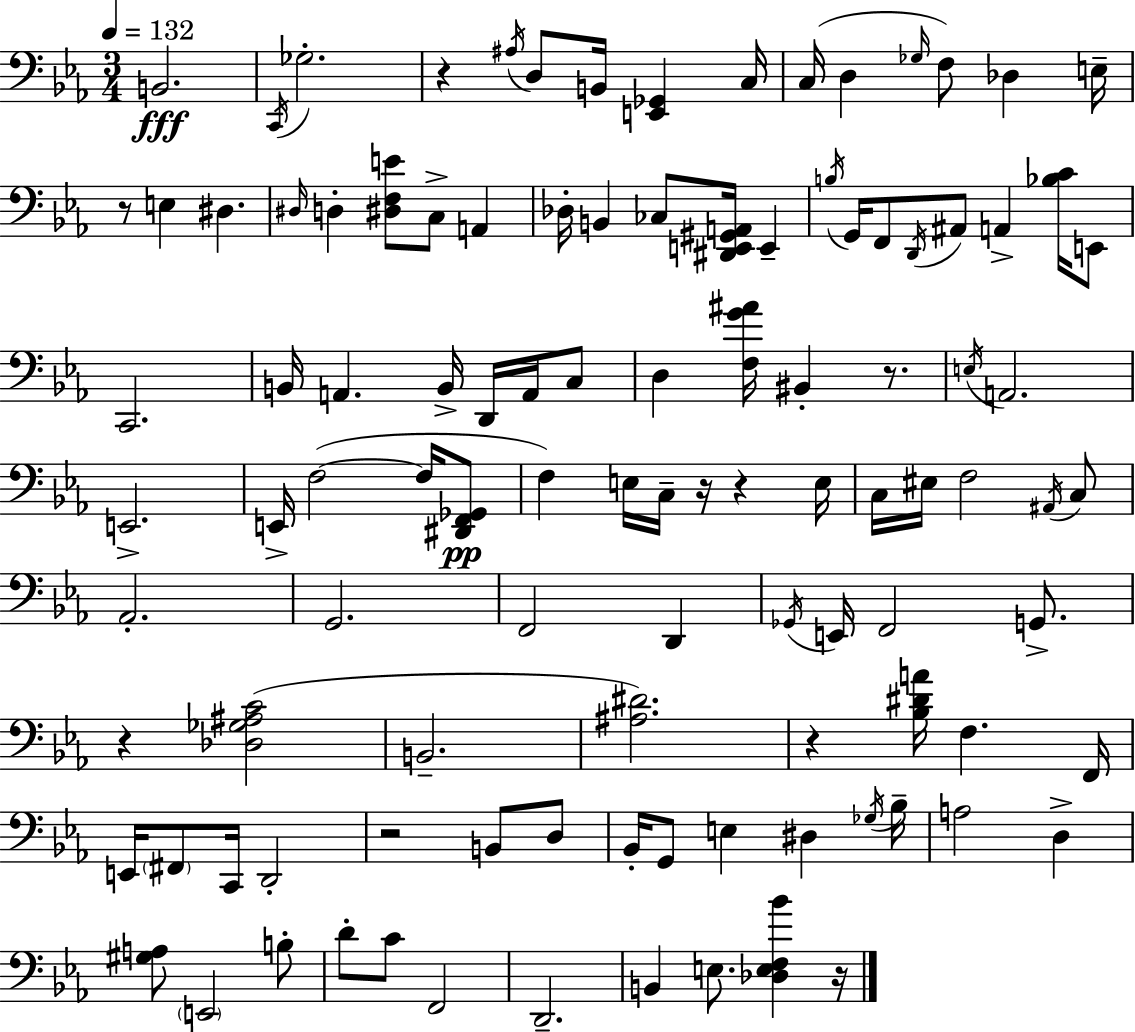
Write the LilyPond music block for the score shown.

{
  \clef bass
  \numericTimeSignature
  \time 3/4
  \key c \minor
  \tempo 4 = 132
  b,2.\fff | \acciaccatura { c,16 } ges2.-. | r4 \acciaccatura { ais16 } d8 b,16 <e, ges,>4 c16 | c16( d4 \grace { ges16 } f8) des4 e16-- | \break r8 e4 dis4. | \grace { dis16 } d4-. <dis f e'>8 c8-> a,4 | des16-. b,4 ces8 <dis, e, gis, a,>16 e,4-- | \acciaccatura { b16 } g,16 f,8 \acciaccatura { d,16 } ais,8 a,4-> <bes c'>16 e,8 | \break c,2. | b,16 a,4. b,16-> d,16 a,16 c8 | d4 <f g' ais'>16 bis,4-. r8. | \acciaccatura { e16 } a,2. | \break e,2.-> | e,16-> f2~( f16 <dis, f, ges,>8\pp | f4) e16 c16-- r16 r4 e16 | c16 eis16 f2 \acciaccatura { ais,16 } c8 | \break aes,2.-. | g,2. | f,2 d,4 | \acciaccatura { ges,16 } e,16 f,2 g,8.-> | \break r4 <des ges ais c'>2( | b,2.-- | <ais dis'>2.) | r4 <bes dis' a'>16 f4. f,16 | \break e,16 \parenthesize fis,8 c,16 d,2-. | r2 b,8 d8 | bes,16-. g,8 e4 dis4 \acciaccatura { ges16 } bes16-- | a2 d4-> | \break <gis a>8 \parenthesize e,2 b8-. | d'8-. c'8 f,2 | d,2.-- | b,4 e8. <des e f bes'>4 r16 | \break \bar "|."
}